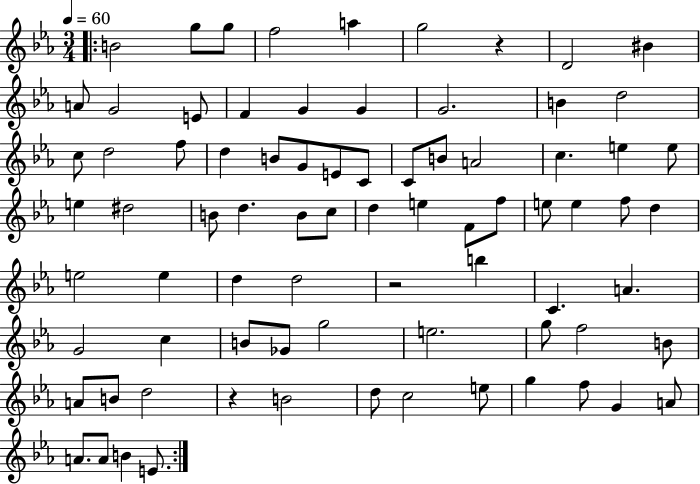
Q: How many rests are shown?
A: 3